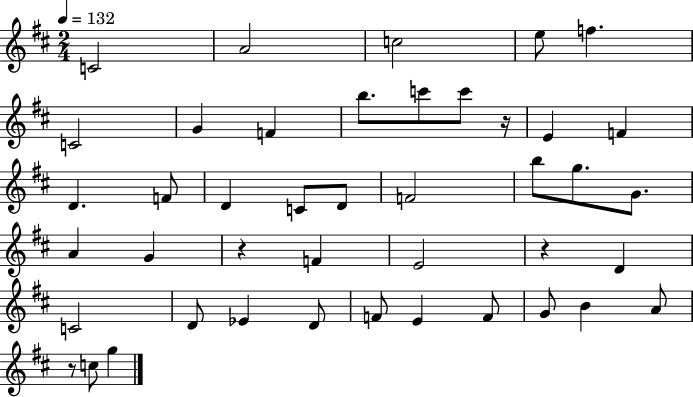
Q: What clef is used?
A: treble